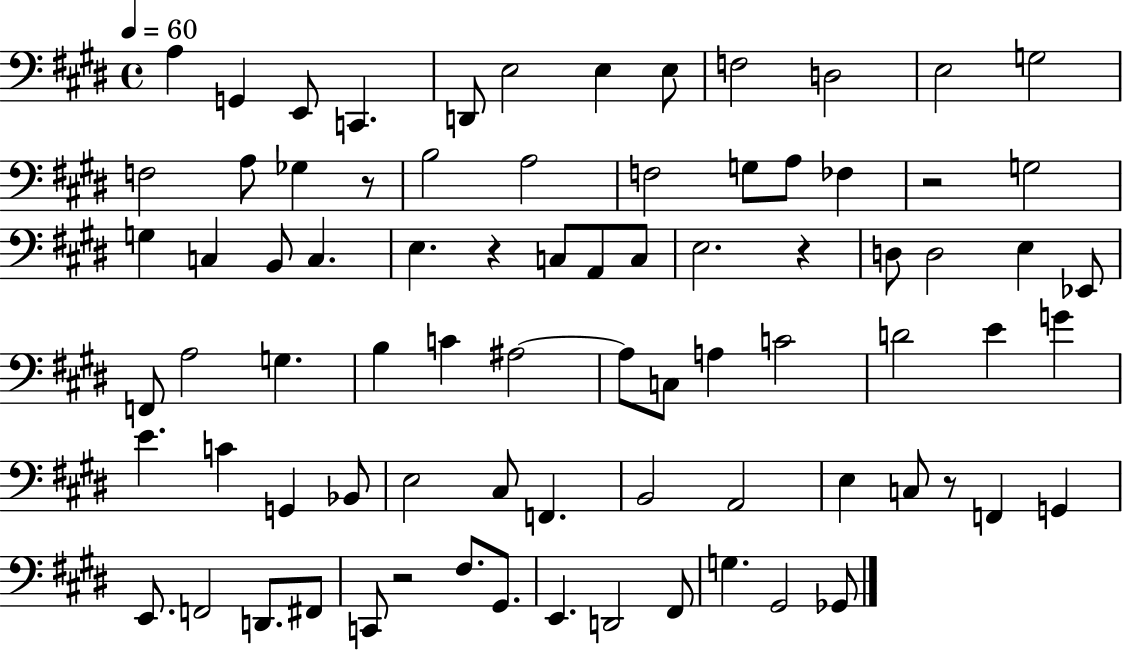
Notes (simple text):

A3/q G2/q E2/e C2/q. D2/e E3/h E3/q E3/e F3/h D3/h E3/h G3/h F3/h A3/e Gb3/q R/e B3/h A3/h F3/h G3/e A3/e Fb3/q R/h G3/h G3/q C3/q B2/e C3/q. E3/q. R/q C3/e A2/e C3/e E3/h. R/q D3/e D3/h E3/q Eb2/e F2/e A3/h G3/q. B3/q C4/q A#3/h A#3/e C3/e A3/q C4/h D4/h E4/q G4/q E4/q. C4/q G2/q Bb2/e E3/h C#3/e F2/q. B2/h A2/h E3/q C3/e R/e F2/q G2/q E2/e. F2/h D2/e. F#2/e C2/e R/h F#3/e. G#2/e. E2/q. D2/h F#2/e G3/q. G#2/h Gb2/e